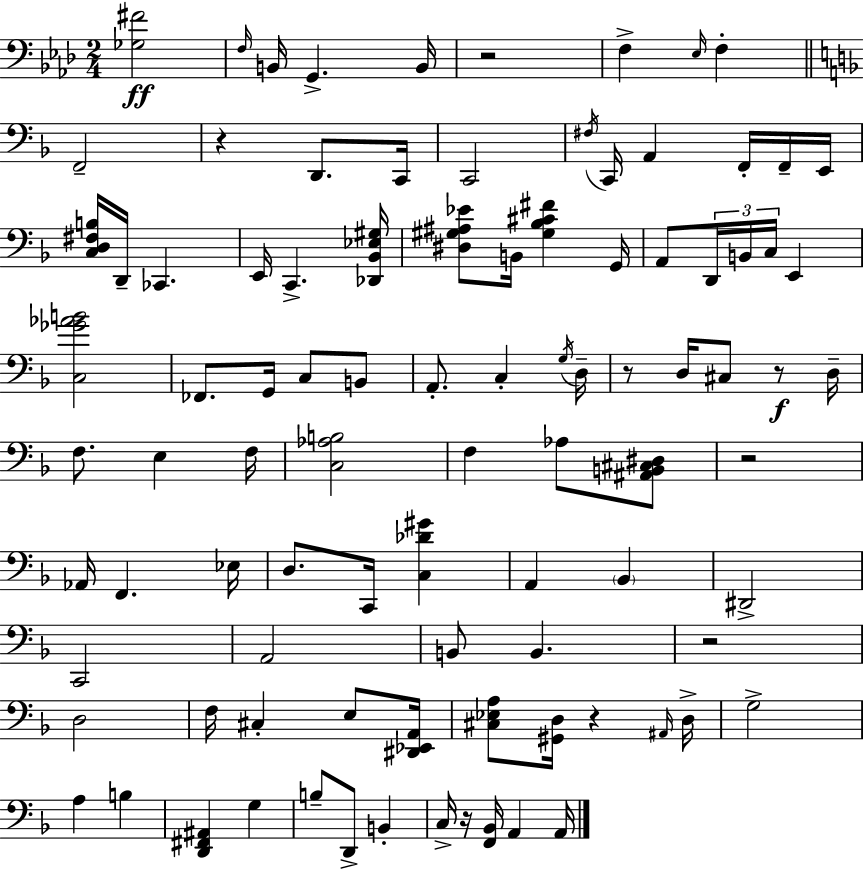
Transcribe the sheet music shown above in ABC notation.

X:1
T:
M:2/4
L:1/8
K:Fm clef=bass
!ff![_G,^F]4 | {F,/2} =B,,/2 !accent!G,,3 =B,,/2 | z4 | !accent!F,2 {E,/2} .F,2 ||
K:F clef=bass
!tenuto!F,,4 | z2 D,,3/2 C,,/2 | C,,4 | {/^F,/2} C,,/2 A,,2 .=F,,/2 !tenuto!=F,,/2 E,,/2 |
[C,D,^F,=B,]/2 !tenuto!D,,/2 _C,,3 | E,,/2 !accent!C,,3 [_D,,B,,_E,^G,]/2 | [^D,^G,^A,_E] =B,,/2 [^G,_B,^C^F]2 =G,,/2 | A,, (3D,,/2 =B,,/2 C,/2 E,,2 |
[C,_G_A=B]4 | _F,,3/2 G,,/2 C, =B,, | .A,,3/2 .C,2 {/G,/2} !tenuto!D,/2 | z D,/2 ^C, !f!z !tenuto!D,/2 |
F,3/2 E,2 F,/2 | [C,_A,=B,]4 | F,2 _A, [^A,,=B,,^C,^D,] | z4 |
_A,,/2 F,,3 _E,/2 | D,3/2 C,,/2 [C,_D^G]2 | A,,2 B,,2 | !accent!^D,,4 |
C,,4 | A,,4 | =B,, =B,,3 | z4 |
D,4 | F,/2 .^C,2 E, [^D,,_E,,A,,]/2 | [^C,_E,A,] [^G,,D,]/2 z2 {^A,,/2} !accent!D,/2 | !accent!G,4 |
A,2 =B,2 | [D,,^F,,^A,,]2 G,2 | !tenuto!=B, !accent!D,, .=B,,2 | !accent!C,/2 z/2 [F,,B,,]/2 A,,2 A,,/2 |]